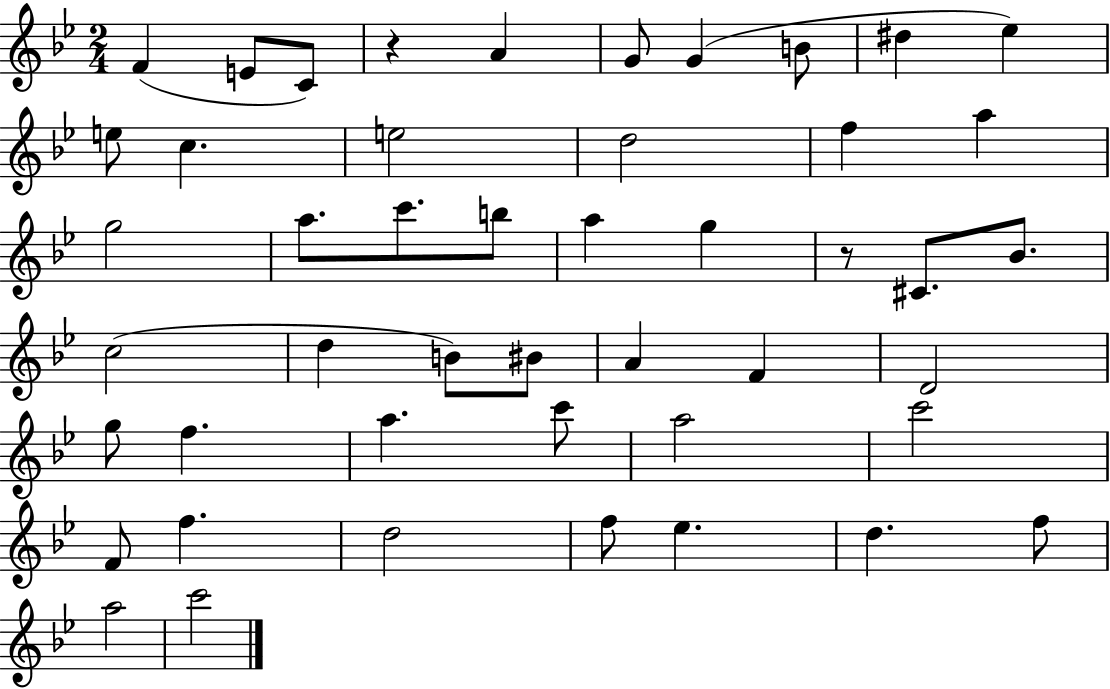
X:1
T:
M:2/4
L:1/8
K:Bb
(F2 =E C) | z2 A2 | G (G2 =B | ^d2 e2) |
=e c3 | =e4 | d4 | f2 a2 |
g4 | a3/2 c'3/2 =b | a2 g2 | z ^C3/2 B3/2 |
(c4 | d2 =B) ^B | A2 F2 | D4 |
g f3 | a3 c' | a4 | c'4 |
F f3 | d4 | f e3 | d3 f |
a4 | c'4 |]